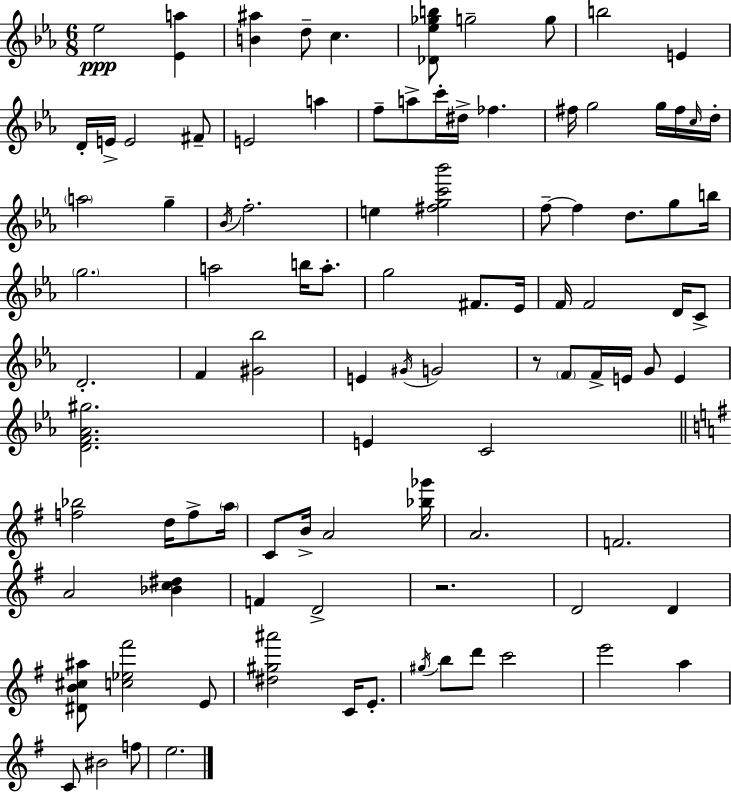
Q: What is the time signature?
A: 6/8